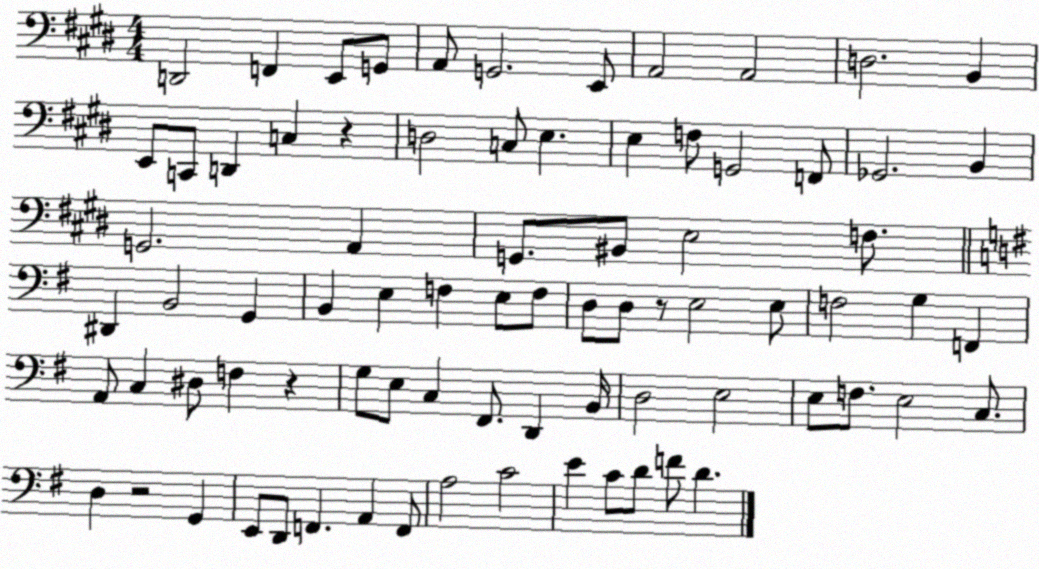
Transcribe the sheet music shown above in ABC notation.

X:1
T:
M:4/4
L:1/8
K:E clef=bass
=D,,4 =F,,2 E,, =G,, | A,, =G,,6 E,, | A,,4 A,,4 | =D,6 B,,2 |
E,, =C,, =D,,2 =C,2 z2 | =D,4 =C, E,3 | E,2 =F, =G,,4 =F,, | _G,,6 B,,2 |
=G,,6 A,,2 | =G,,3/2 ^B,, E,4 =F,3/2 ||
K:Em clef=bass
^D,,2 B,,4 G,,2 | B,,2 E,2 =F,2 E, =F, | D, D, z E,4 E, | =F,4 G,2 =F,,2 |
A,, C,2 ^D, =F,2 z2 | G, E, C,2 F,,3/2 D,,2 B,,/2 | D,4 E,4 | E, =F,3/2 E,4 C,3/2 |
D,2 z4 G,,2 | E,, D,, =F,,3 A,,2 =F,, | A,4 C4 | E2 C D =F D3 |]